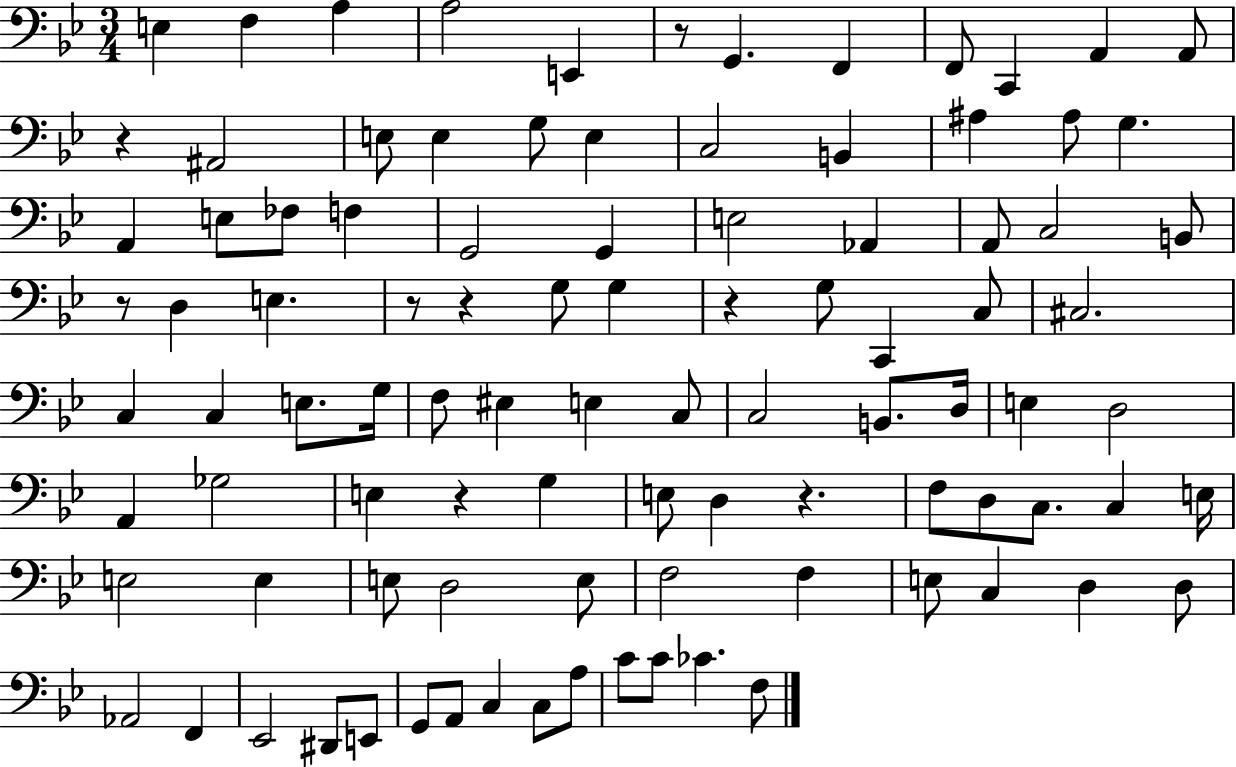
{
  \clef bass
  \numericTimeSignature
  \time 3/4
  \key bes \major
  e4 f4 a4 | a2 e,4 | r8 g,4. f,4 | f,8 c,4 a,4 a,8 | \break r4 ais,2 | e8 e4 g8 e4 | c2 b,4 | ais4 ais8 g4. | \break a,4 e8 fes8 f4 | g,2 g,4 | e2 aes,4 | a,8 c2 b,8 | \break r8 d4 e4. | r8 r4 g8 g4 | r4 g8 c,4 c8 | cis2. | \break c4 c4 e8. g16 | f8 eis4 e4 c8 | c2 b,8. d16 | e4 d2 | \break a,4 ges2 | e4 r4 g4 | e8 d4 r4. | f8 d8 c8. c4 e16 | \break e2 e4 | e8 d2 e8 | f2 f4 | e8 c4 d4 d8 | \break aes,2 f,4 | ees,2 dis,8 e,8 | g,8 a,8 c4 c8 a8 | c'8 c'8 ces'4. f8 | \break \bar "|."
}